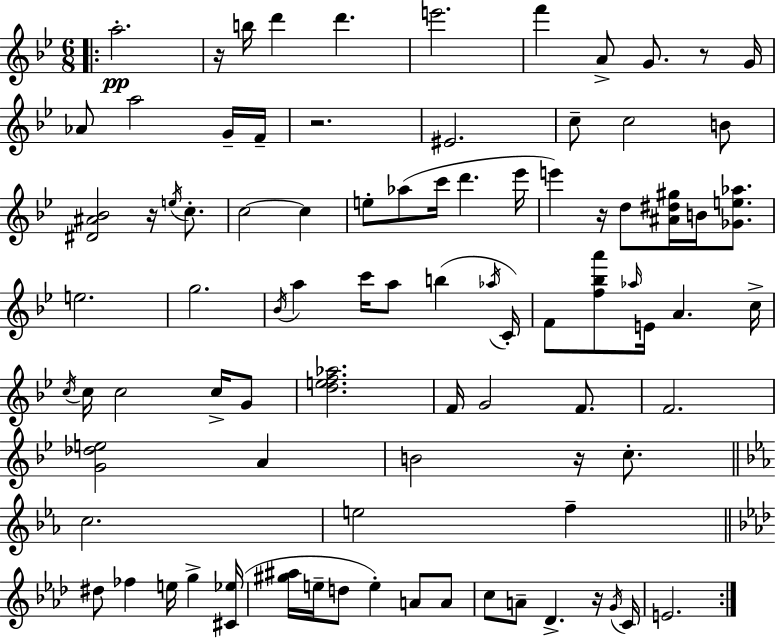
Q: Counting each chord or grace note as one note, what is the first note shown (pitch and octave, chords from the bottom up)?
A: A5